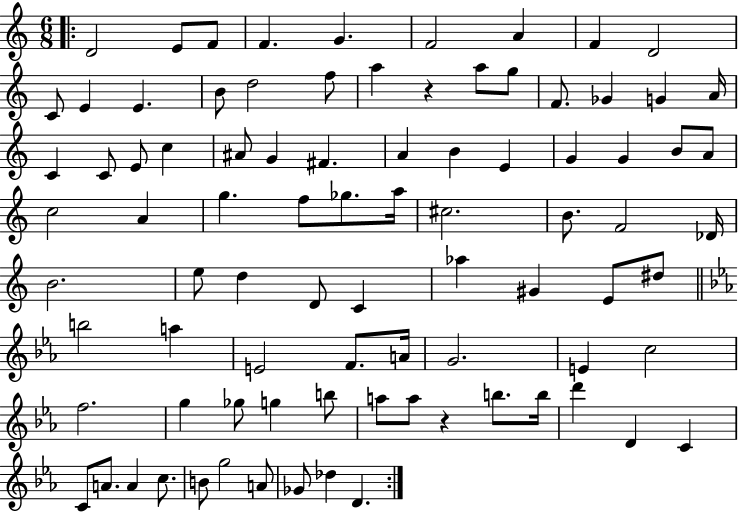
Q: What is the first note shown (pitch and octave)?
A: D4